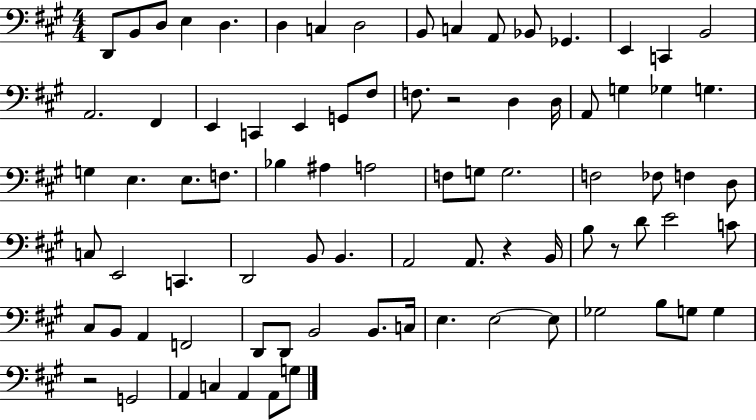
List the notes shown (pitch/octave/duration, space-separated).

D2/e B2/e D3/e E3/q D3/q. D3/q C3/q D3/h B2/e C3/q A2/e Bb2/e Gb2/q. E2/q C2/q B2/h A2/h. F#2/q E2/q C2/q E2/q G2/e F#3/e F3/e. R/h D3/q D3/s A2/e G3/q Gb3/q G3/q. G3/q E3/q. E3/e. F3/e. Bb3/q A#3/q A3/h F3/e G3/e G3/h. F3/h Fb3/e F3/q D3/e C3/e E2/h C2/q. D2/h B2/e B2/q. A2/h A2/e. R/q B2/s B3/e R/e D4/e E4/h C4/e C#3/e B2/e A2/q F2/h D2/e D2/e B2/h B2/e. C3/s E3/q. E3/h E3/e Gb3/h B3/e G3/e G3/q R/h G2/h A2/q C3/q A2/q A2/e G3/e